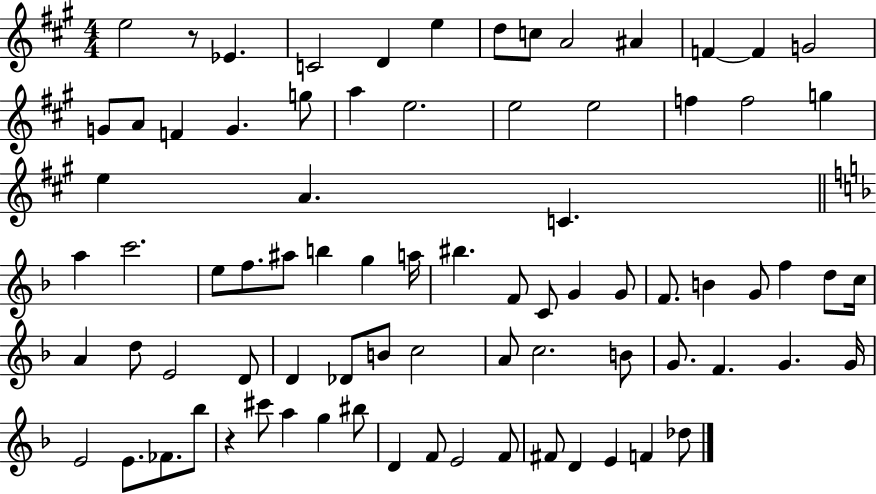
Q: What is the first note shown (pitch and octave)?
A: E5